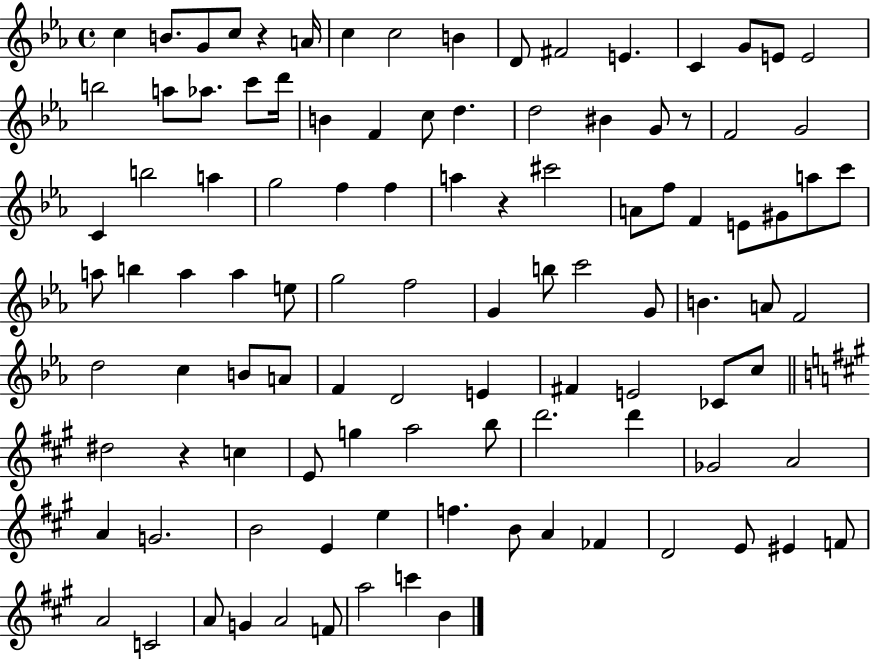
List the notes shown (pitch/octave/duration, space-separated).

C5/q B4/e. G4/e C5/e R/q A4/s C5/q C5/h B4/q D4/e F#4/h E4/q. C4/q G4/e E4/e E4/h B5/h A5/e Ab5/e. C6/e D6/s B4/q F4/q C5/e D5/q. D5/h B#4/q G4/e R/e F4/h G4/h C4/q B5/h A5/q G5/h F5/q F5/q A5/q R/q C#6/h A4/e F5/e F4/q E4/e G#4/e A5/e C6/e A5/e B5/q A5/q A5/q E5/e G5/h F5/h G4/q B5/e C6/h G4/e B4/q. A4/e F4/h D5/h C5/q B4/e A4/e F4/q D4/h E4/q F#4/q E4/h Cb4/e C5/e D#5/h R/q C5/q E4/e G5/q A5/h B5/e D6/h. D6/q Gb4/h A4/h A4/q G4/h. B4/h E4/q E5/q F5/q. B4/e A4/q Fb4/q D4/h E4/e E#4/q F4/e A4/h C4/h A4/e G4/q A4/h F4/e A5/h C6/q B4/q